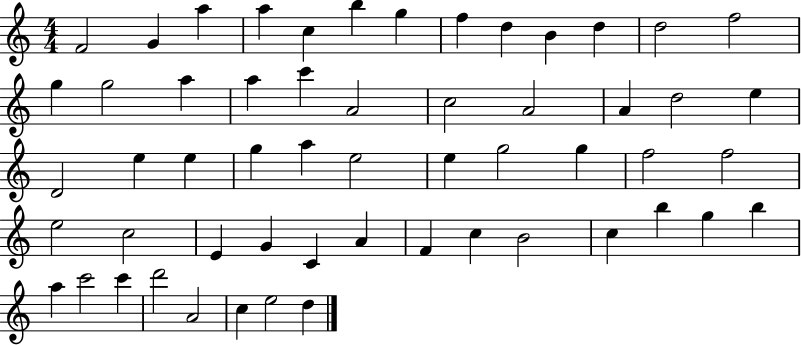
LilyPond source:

{
  \clef treble
  \numericTimeSignature
  \time 4/4
  \key c \major
  f'2 g'4 a''4 | a''4 c''4 b''4 g''4 | f''4 d''4 b'4 d''4 | d''2 f''2 | \break g''4 g''2 a''4 | a''4 c'''4 a'2 | c''2 a'2 | a'4 d''2 e''4 | \break d'2 e''4 e''4 | g''4 a''4 e''2 | e''4 g''2 g''4 | f''2 f''2 | \break e''2 c''2 | e'4 g'4 c'4 a'4 | f'4 c''4 b'2 | c''4 b''4 g''4 b''4 | \break a''4 c'''2 c'''4 | d'''2 a'2 | c''4 e''2 d''4 | \bar "|."
}